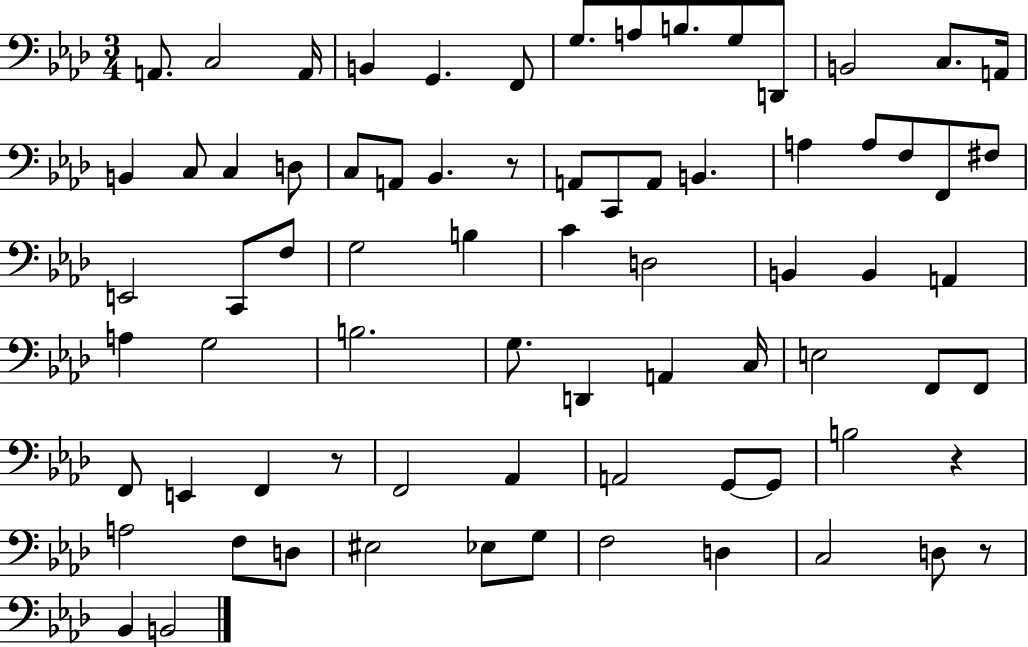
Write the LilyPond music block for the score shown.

{
  \clef bass
  \numericTimeSignature
  \time 3/4
  \key aes \major
  a,8. c2 a,16 | b,4 g,4. f,8 | g8. a8 b8. g8 d,8 | b,2 c8. a,16 | \break b,4 c8 c4 d8 | c8 a,8 bes,4. r8 | a,8 c,8 a,8 b,4. | a4 a8 f8 f,8 fis8 | \break e,2 c,8 f8 | g2 b4 | c'4 d2 | b,4 b,4 a,4 | \break a4 g2 | b2. | g8. d,4 a,4 c16 | e2 f,8 f,8 | \break f,8 e,4 f,4 r8 | f,2 aes,4 | a,2 g,8~ g,8 | b2 r4 | \break a2 f8 d8 | eis2 ees8 g8 | f2 d4 | c2 d8 r8 | \break bes,4 b,2 | \bar "|."
}